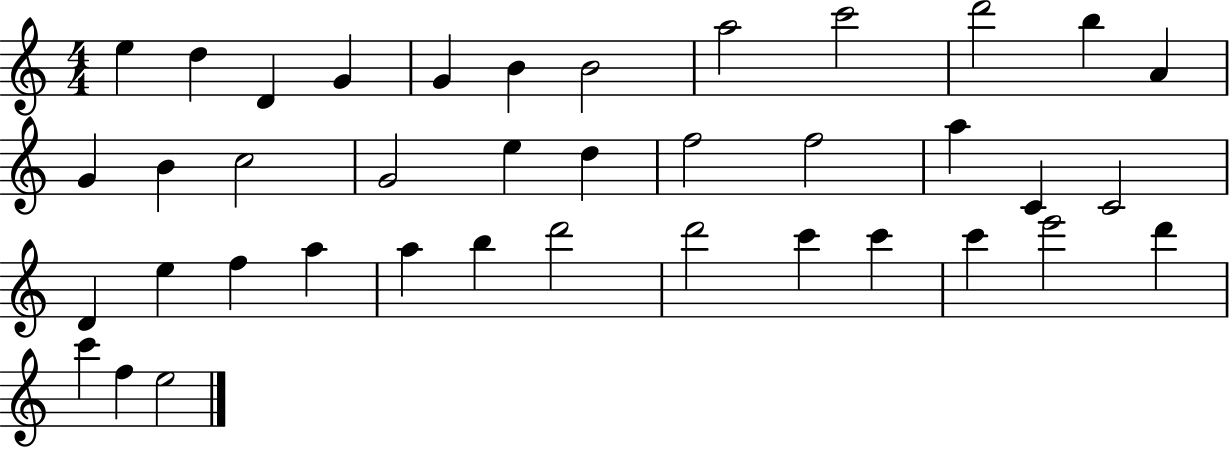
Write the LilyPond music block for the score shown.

{
  \clef treble
  \numericTimeSignature
  \time 4/4
  \key c \major
  e''4 d''4 d'4 g'4 | g'4 b'4 b'2 | a''2 c'''2 | d'''2 b''4 a'4 | \break g'4 b'4 c''2 | g'2 e''4 d''4 | f''2 f''2 | a''4 c'4 c'2 | \break d'4 e''4 f''4 a''4 | a''4 b''4 d'''2 | d'''2 c'''4 c'''4 | c'''4 e'''2 d'''4 | \break c'''4 f''4 e''2 | \bar "|."
}